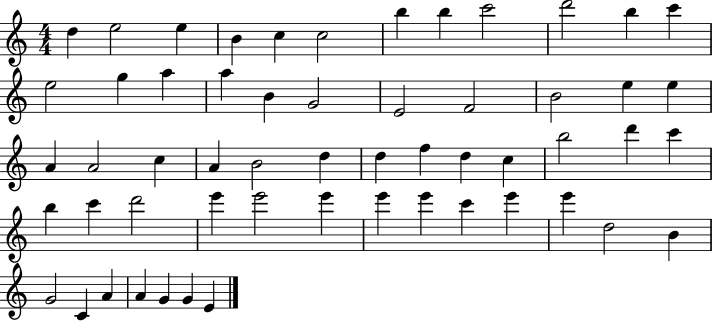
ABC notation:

X:1
T:
M:4/4
L:1/8
K:C
d2 e4 e2 | B2 c2 c4 | b2 b2 c'4 | d'4 b2 c'2 |
e4 g2 a2 | a2 B2 G4 | E4 F4 | B4 e2 e2 |
A2 A4 c2 | A2 B4 d2 | d2 f2 d2 c2 | b4 d'2 c'2 |
b2 c'2 d'4 | e'2 e'4 e'2 | e'2 e'2 c'2 e'2 | e'2 d4 B2 |
G4 C2 A2 | A2 G2 G2 E2 |]